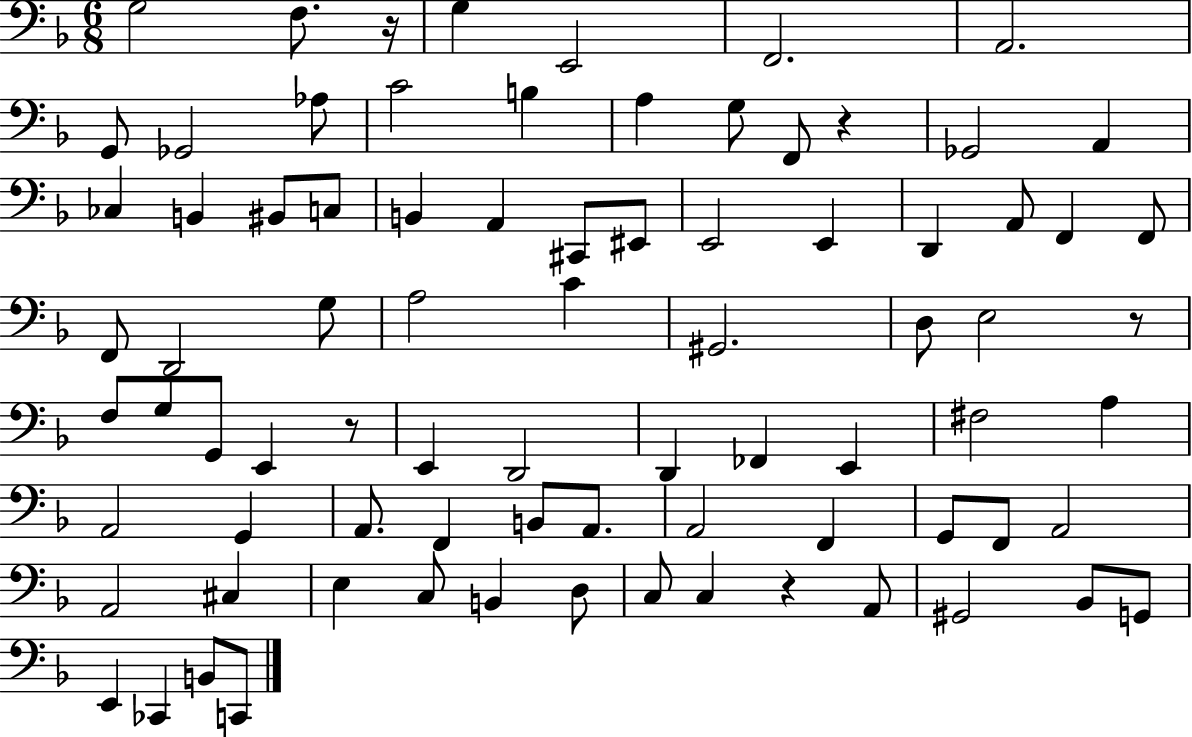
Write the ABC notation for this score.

X:1
T:
M:6/8
L:1/8
K:F clef=bass
G,4 F,3/2 z/2 | G,2 E,,4 | F,,6 | A,,6 |
G,, _G,,4 _A, | C4 =B,2 | A,2 G, F,, z2 | _G,,4 A,,2 |
_C,2 =B,,2 ^B,, =C, | =B,,2 A,,2 ^C,, ^E,, | E,,4 E,,2 | D,,2 A,, F,,2 F,, |
F,, D,,4 G, | A,4 C2 | ^G,,6 | D, E,4 z |
F, G, G,, E,,2 z | E,,2 D,,4 | D,,2 _F,,2 E,,2 | ^F,4 A,2 |
A,,4 G,,2 | A,,3/2 F,,2 =B,, A,,3/2 | A,,4 F,,2 | G,, F,, A,,4 |
A,,4 ^C,2 | E,2 C, =B,,2 D, | C, C,2 z2 A,, | ^G,,4 B,, =G,, |
E,,2 _C,,2 =B,, =C,, |]